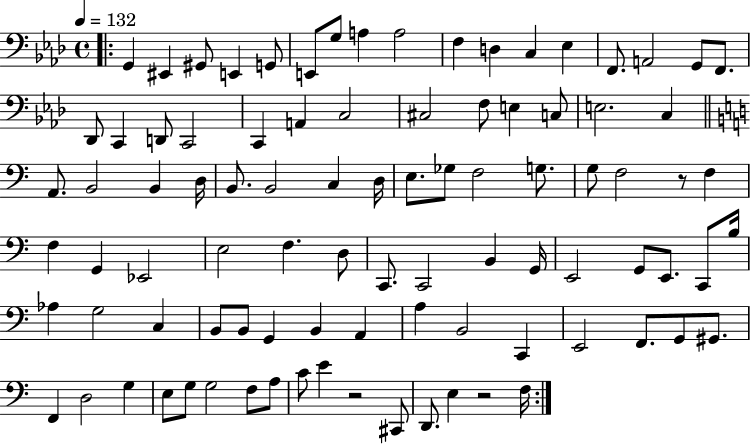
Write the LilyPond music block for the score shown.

{
  \clef bass
  \time 4/4
  \defaultTimeSignature
  \key aes \major
  \tempo 4 = 132
  \repeat volta 2 { \bar ".|:" g,4 eis,4 gis,8 e,4 g,8 | e,8 g8 a4 a2 | f4 d4 c4 ees4 | f,8. a,2 g,8 f,8. | \break des,8 c,4 d,8 c,2 | c,4 a,4 c2 | cis2 f8 e4 c8 | e2. c4 | \break \bar "||" \break \key c \major a,8. b,2 b,4 d16 | b,8. b,2 c4 d16 | e8. ges8 f2 g8. | g8 f2 r8 f4 | \break f4 g,4 ees,2 | e2 f4. d8 | c,8. c,2 b,4 g,16 | e,2 g,8 e,8. c,8 b16 | \break aes4 g2 c4 | b,8 b,8 g,4 b,4 a,4 | a4 b,2 c,4 | e,2 f,8. g,8 gis,8. | \break f,4 d2 g4 | e8 g8 g2 f8 a8 | c'8 e'4 r2 cis,8 | d,8. e4 r2 f16 | \break }
}